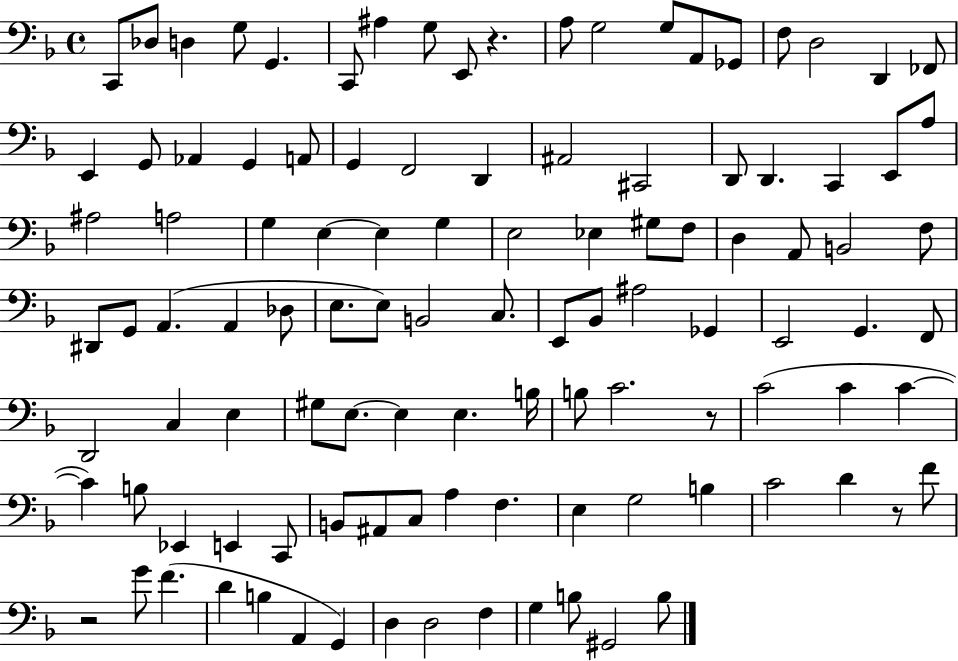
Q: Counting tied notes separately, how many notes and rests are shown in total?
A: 109